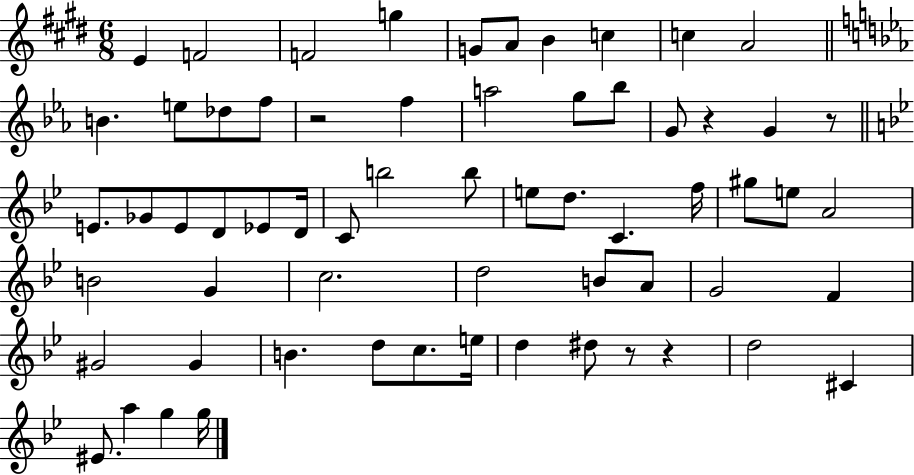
{
  \clef treble
  \numericTimeSignature
  \time 6/8
  \key e \major
  e'4 f'2 | f'2 g''4 | g'8 a'8 b'4 c''4 | c''4 a'2 | \break \bar "||" \break \key ees \major b'4. e''8 des''8 f''8 | r2 f''4 | a''2 g''8 bes''8 | g'8 r4 g'4 r8 | \break \bar "||" \break \key bes \major e'8. ges'8 e'8 d'8 ees'8 d'16 | c'8 b''2 b''8 | e''8 d''8. c'4. f''16 | gis''8 e''8 a'2 | \break b'2 g'4 | c''2. | d''2 b'8 a'8 | g'2 f'4 | \break gis'2 gis'4 | b'4. d''8 c''8. e''16 | d''4 dis''8 r8 r4 | d''2 cis'4 | \break eis'8. a''4 g''4 g''16 | \bar "|."
}